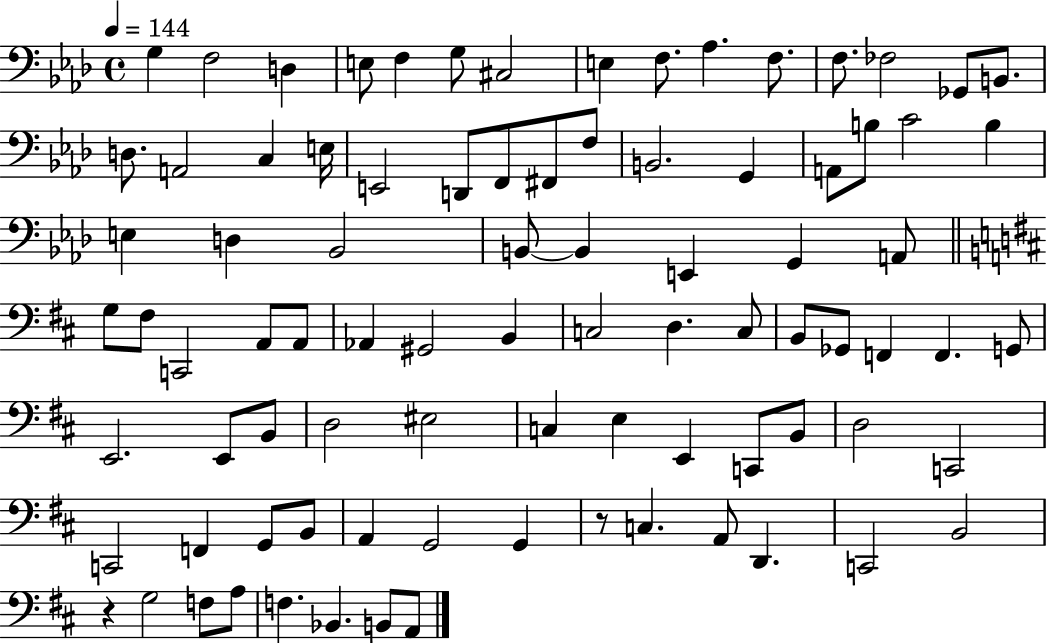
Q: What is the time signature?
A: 4/4